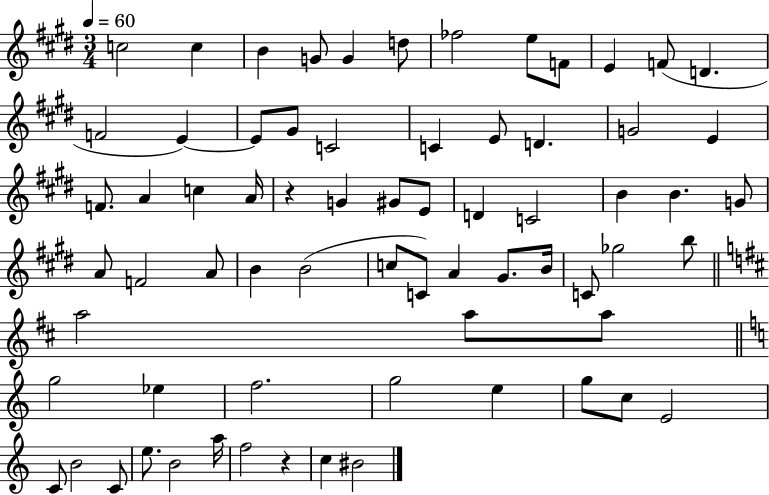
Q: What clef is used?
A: treble